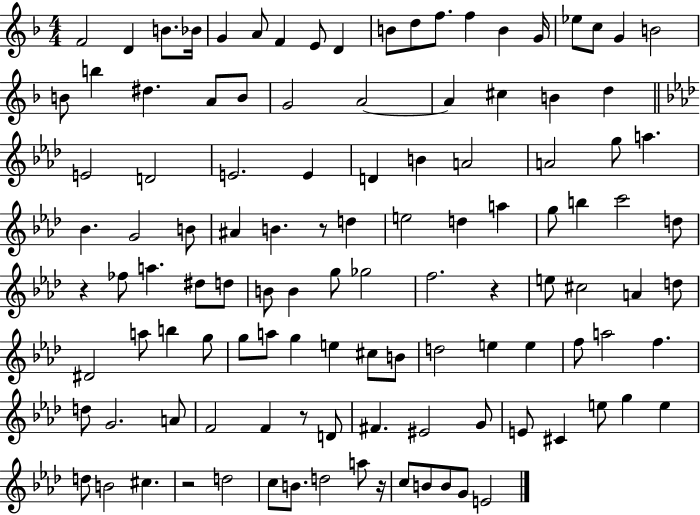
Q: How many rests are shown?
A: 6